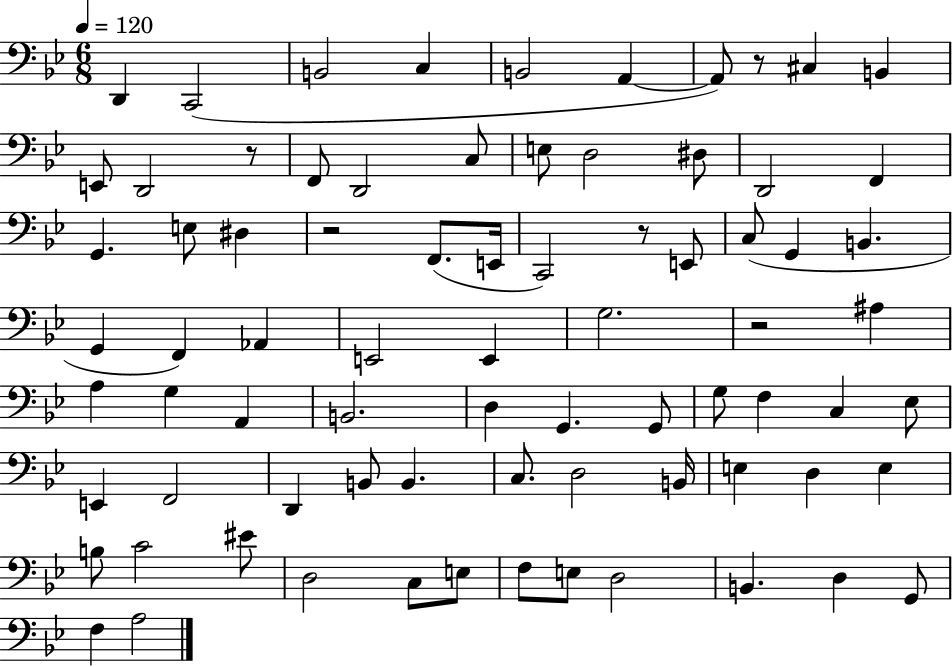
D2/q C2/h B2/h C3/q B2/h A2/q A2/e R/e C#3/q B2/q E2/e D2/h R/e F2/e D2/h C3/e E3/e D3/h D#3/e D2/h F2/q G2/q. E3/e D#3/q R/h F2/e. E2/s C2/h R/e E2/e C3/e G2/q B2/q. G2/q F2/q Ab2/q E2/h E2/q G3/h. R/h A#3/q A3/q G3/q A2/q B2/h. D3/q G2/q. G2/e G3/e F3/q C3/q Eb3/e E2/q F2/h D2/q B2/e B2/q. C3/e. D3/h B2/s E3/q D3/q E3/q B3/e C4/h E#4/e D3/h C3/e E3/e F3/e E3/e D3/h B2/q. D3/q G2/e F3/q A3/h